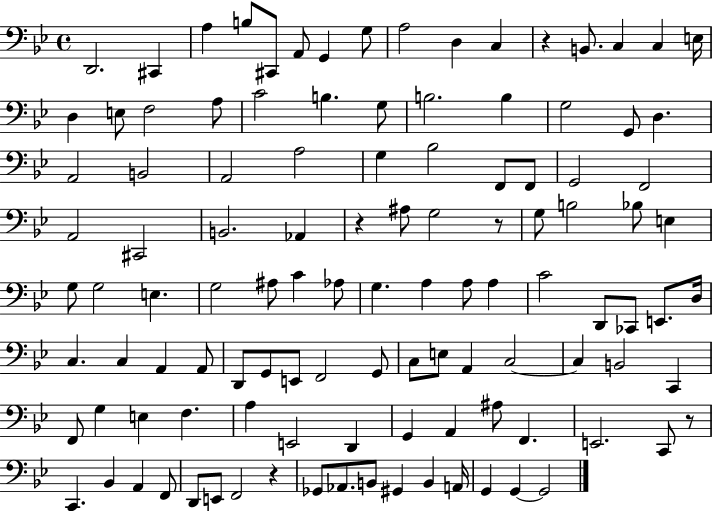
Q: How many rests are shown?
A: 5